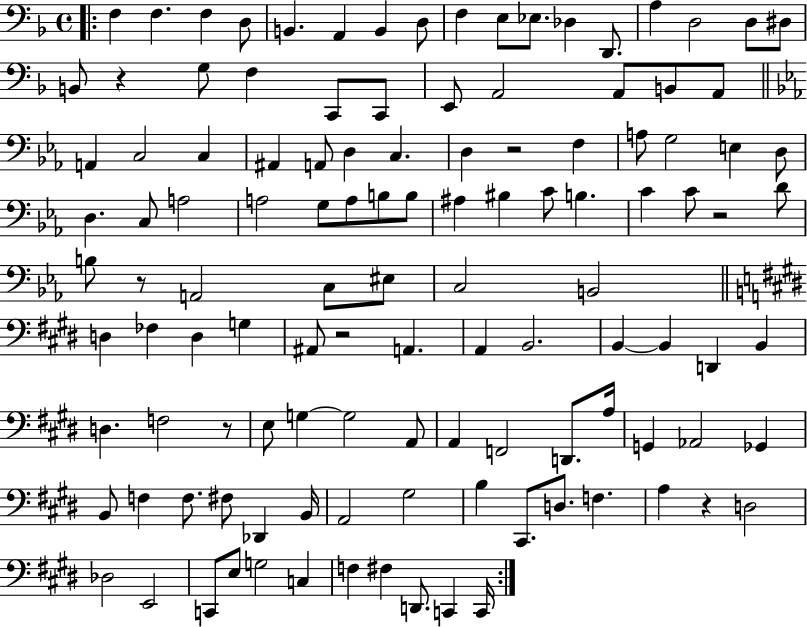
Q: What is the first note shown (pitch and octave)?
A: F3